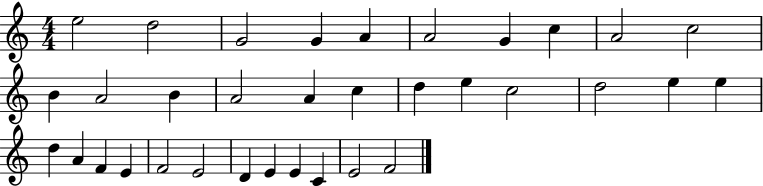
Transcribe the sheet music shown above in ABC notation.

X:1
T:
M:4/4
L:1/8
K:C
e4 d4 | G4 G2 A2 | A4 G2 c2 | A4 c4 |
B2 A4 B2 | A4 A2 c2 | d2 e2 c4 | d4 e2 e2 |
d2 A2 F2 E2 | F4 E4 | D2 E2 E2 C2 | E4 F4 |]